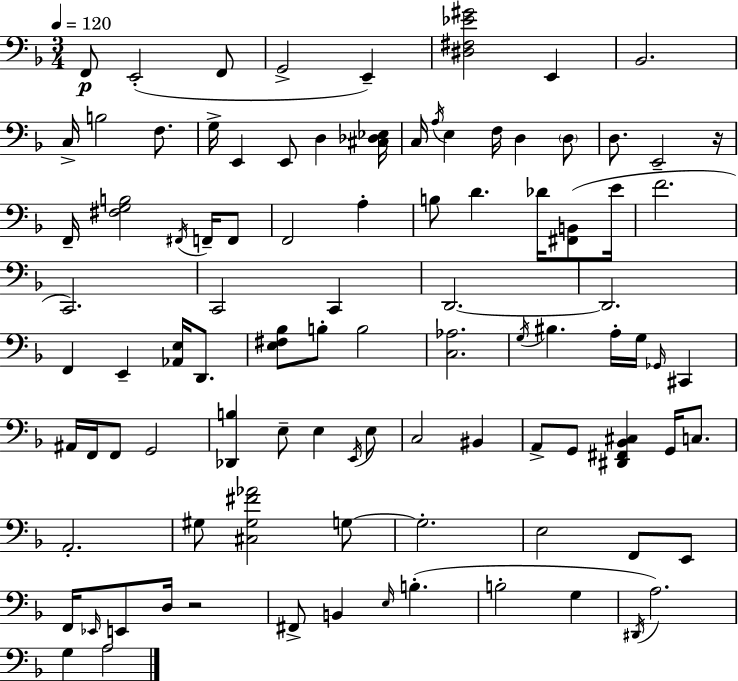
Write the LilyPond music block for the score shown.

{
  \clef bass
  \numericTimeSignature
  \time 3/4
  \key f \major
  \tempo 4 = 120
  f,8\p e,2-.( f,8 | g,2-> e,4--) | <dis fis ees' gis'>2 e,4 | bes,2. | \break c16-> b2 f8. | g16-> e,4 e,8 d4 <cis des ees>16 | c16 \acciaccatura { a16 } e4 f16 d4 \parenthesize d8 | d8. e,2-- r16 | \break f,16-- <fis g b>2 \acciaccatura { fis,16 } f,16-- f,8 | f,2 a4-. | b8 d'4. des'16 <fis, b,>8( e'16 | f'2. | \break c,2.) | c,2 c,4 | d,2.~ | d,2. | \break f,4 e,4-- <aes, e>16 d,8. | <e fis bes>8 b8-. b2 | <c aes>2. | \acciaccatura { g16 } bis4. a16-. g16 \grace { ges,16 } cis,4 | \break ais,16 f,16 f,8 g,2 | <des, b>4 e8-- e4 \acciaccatura { e,16 } e8 | c2 bis,4 | a,8-> g,8 <dis, fis, bes, cis>4 g,16 c8. | \break a,2.-. | gis8 <cis gis fis' aes'>2 g8~ | g2.-. | e2 f,8 e,8 | \break f,16 \grace { ees,16 } e,8 d16 r2 | fis,8-> b,4 \grace { e16 } b4.-.( | b2-. g4 | \acciaccatura { dis,16 } a2.) | \break g4 a2 | \bar "|."
}